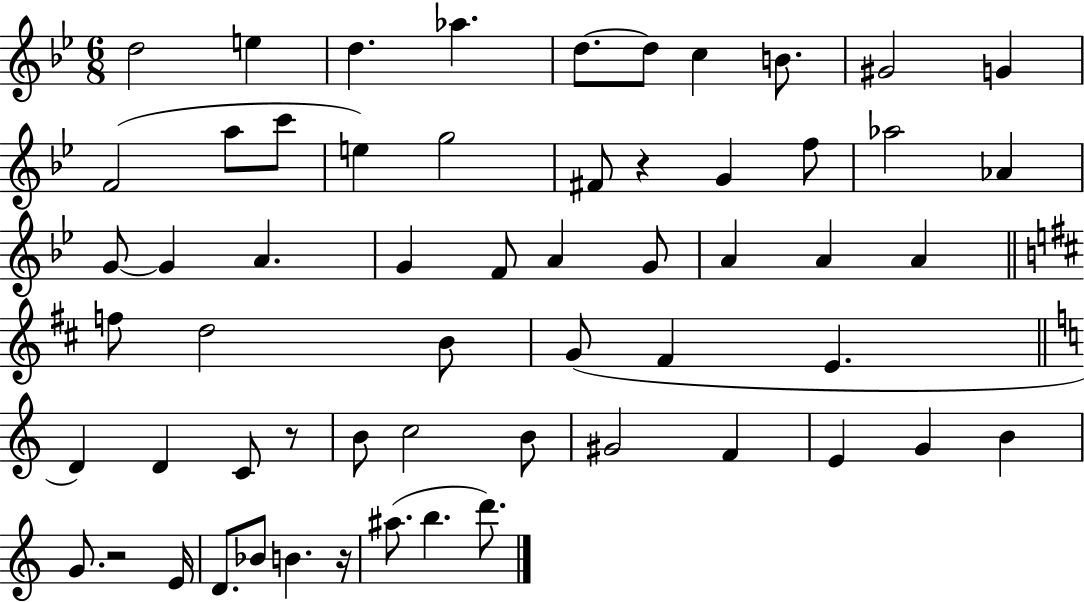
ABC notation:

X:1
T:
M:6/8
L:1/8
K:Bb
d4 =e2 | d3 _a3 | d3/2- d c2 =B3/2 | ^G4 =G2 |
(F4 a c' | =e2) g4 | ^F z2 G2 =f | _a4 _A2 |
G- G2 A3 | G2 F A2 G | A2 A2 A2 ||
K:D
=f d4 B | (G F2 E3 ||
K:C
D2) D2 C z | B c4 B | ^G4 F2 | E2 G2 B2 |
G3/2 z4 E/2 | D3/2 _B =B3 z/2 | (^a3/2 b3 d'3/2) |]